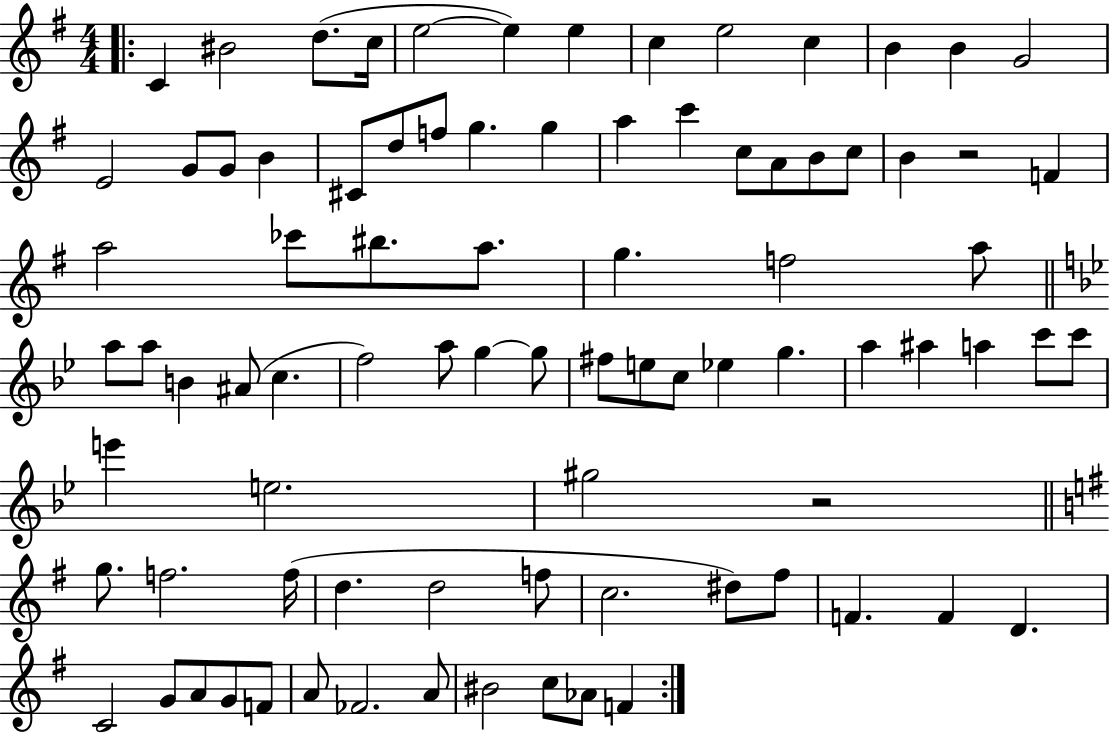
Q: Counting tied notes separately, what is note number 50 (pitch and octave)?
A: Eb5